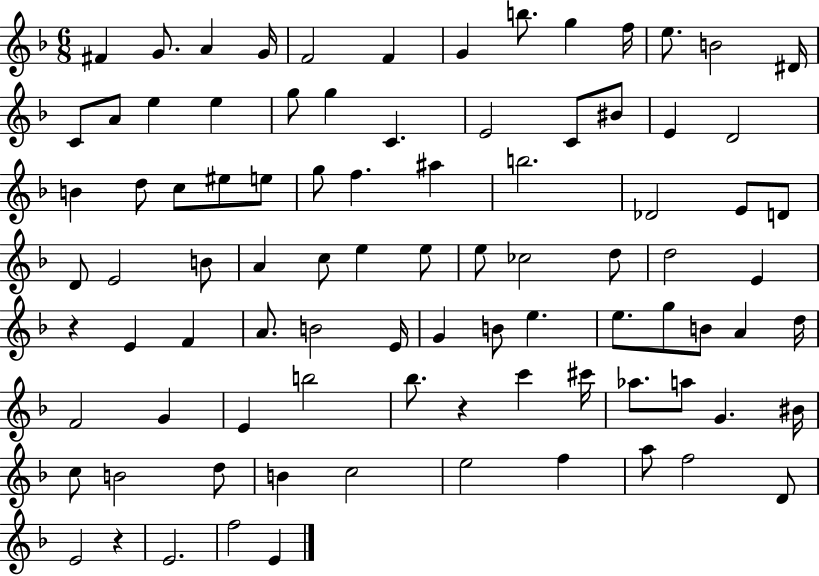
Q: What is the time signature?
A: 6/8